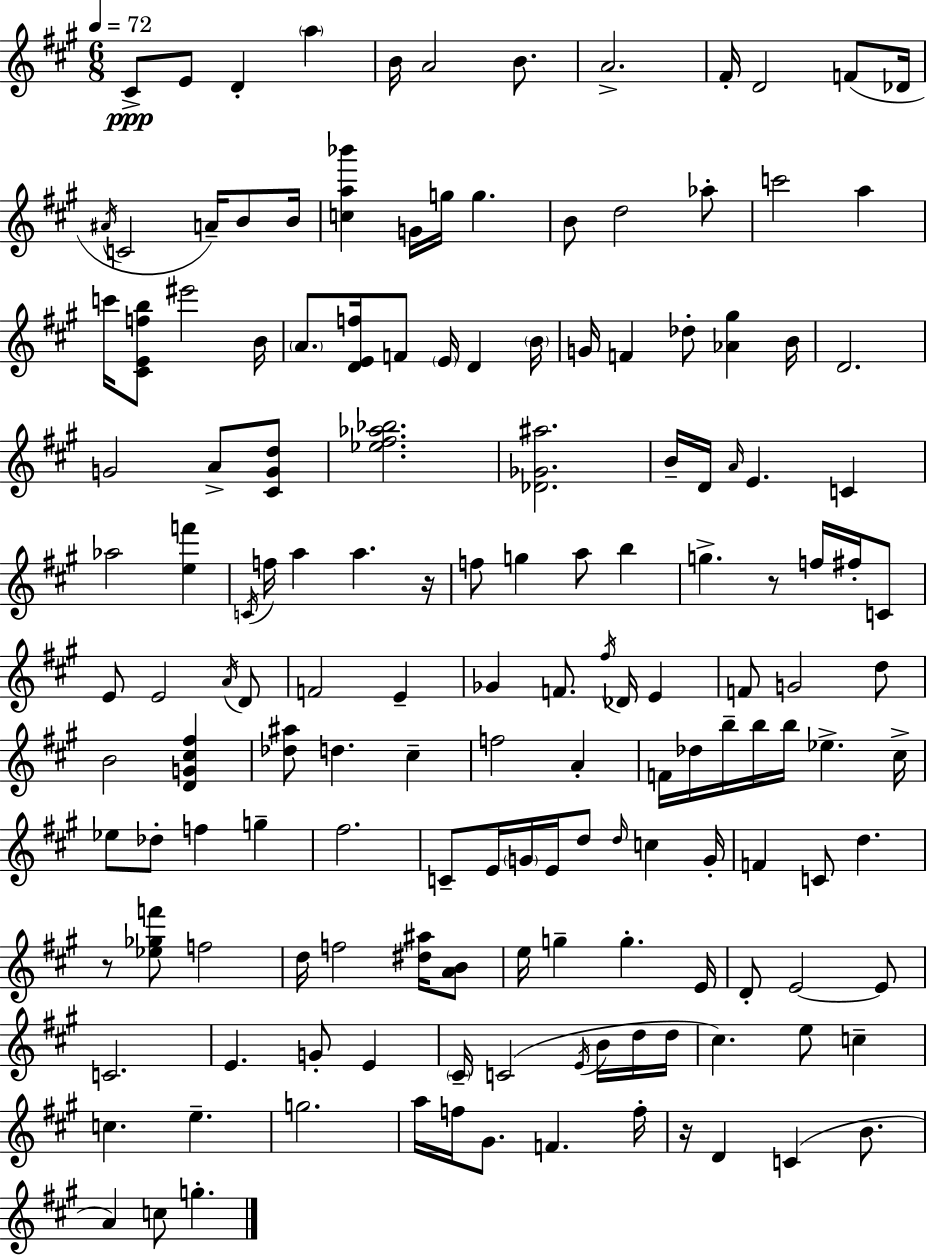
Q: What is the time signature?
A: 6/8